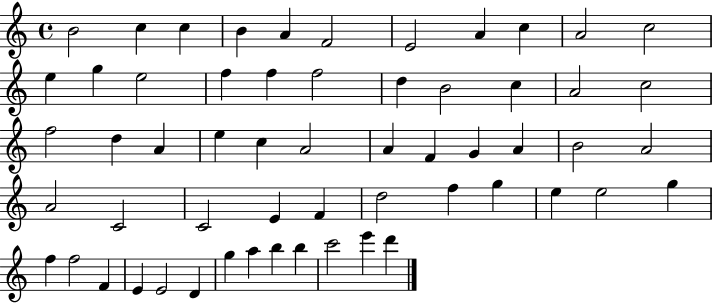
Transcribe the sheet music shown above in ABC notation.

X:1
T:
M:C
L:1/8
K:C
B4 c2 c2 | B2 A2 F4 | E4 A2 c2 | A4 c4 |
e2 g2 e4 | f2 f2 f4 | d2 B4 c2 | A4 c4 |
f4 d2 A2 | e2 c2 A4 | A2 F2 G2 A2 | B4 A4 |
A4 C4 | C4 E2 F2 | d4 f2 g2 | e2 e4 g2 |
f2 f4 F2 | E2 E4 D2 | g2 a2 b2 b2 | c'4 e'2 d'2 |]